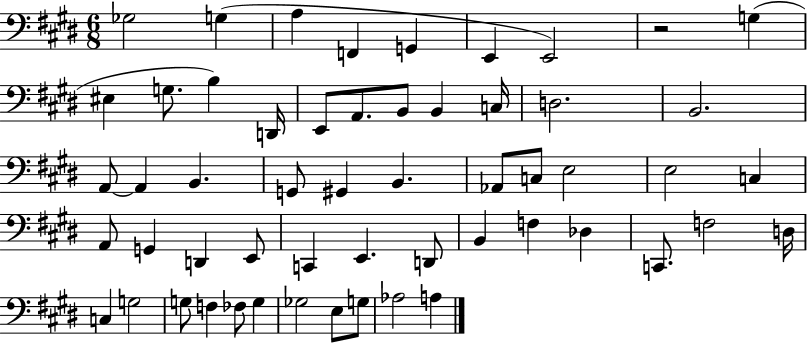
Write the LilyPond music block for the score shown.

{
  \clef bass
  \numericTimeSignature
  \time 6/8
  \key e \major
  ges2 g4( | a4 f,4 g,4 | e,4 e,2) | r2 g4( | \break eis4 g8. b4) d,16 | e,8 a,8. b,8 b,4 c16 | d2. | b,2. | \break a,8~ a,4 b,4. | g,8 gis,4 b,4. | aes,8 c8 e2 | e2 c4 | \break a,8 g,4 d,4 e,8 | c,4 e,4. d,8 | b,4 f4 des4 | c,8. f2 d16 | \break c4 g2 | g8 f4 fes8 g4 | ges2 e8 g8 | aes2 a4 | \break \bar "|."
}